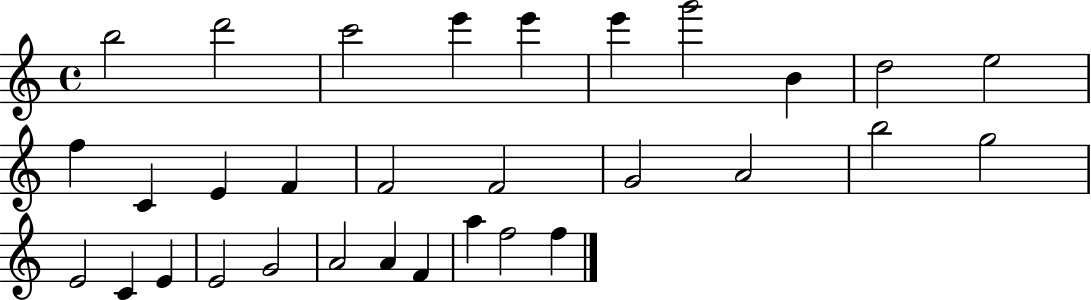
B5/h D6/h C6/h E6/q E6/q E6/q G6/h B4/q D5/h E5/h F5/q C4/q E4/q F4/q F4/h F4/h G4/h A4/h B5/h G5/h E4/h C4/q E4/q E4/h G4/h A4/h A4/q F4/q A5/q F5/h F5/q